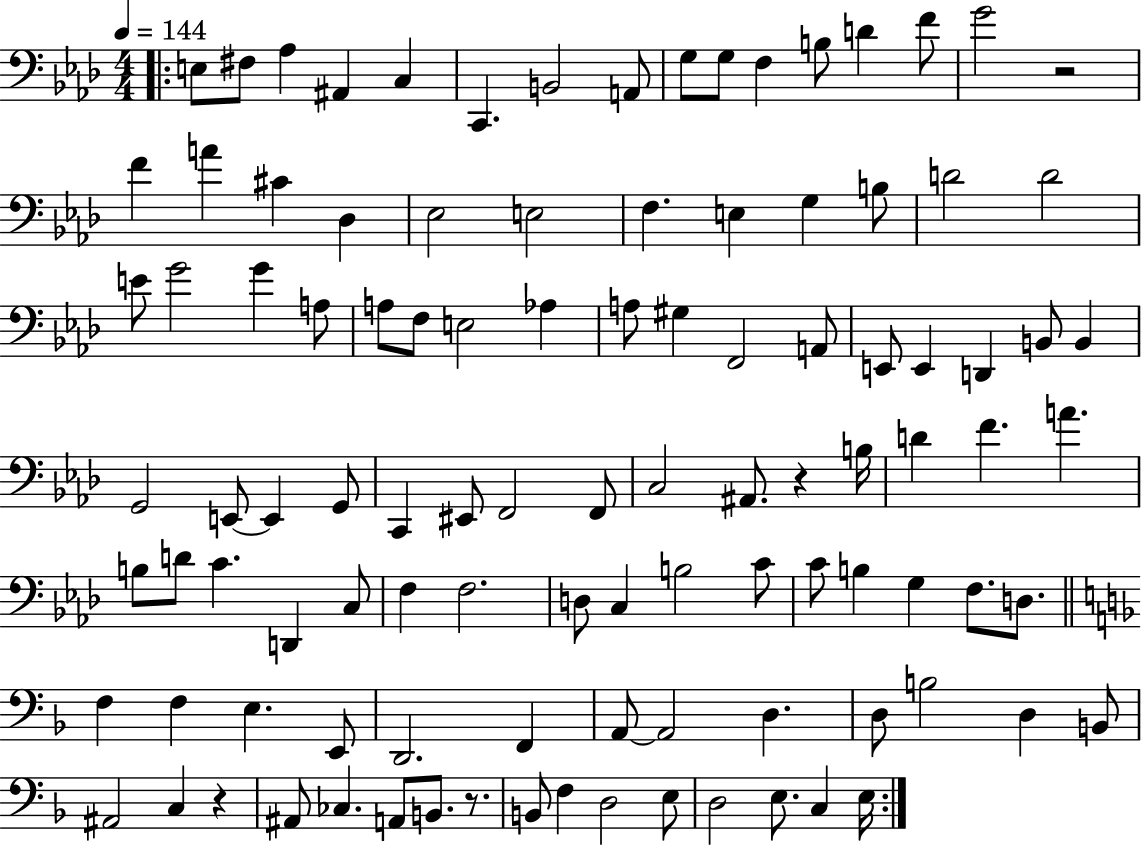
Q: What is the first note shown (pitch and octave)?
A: E3